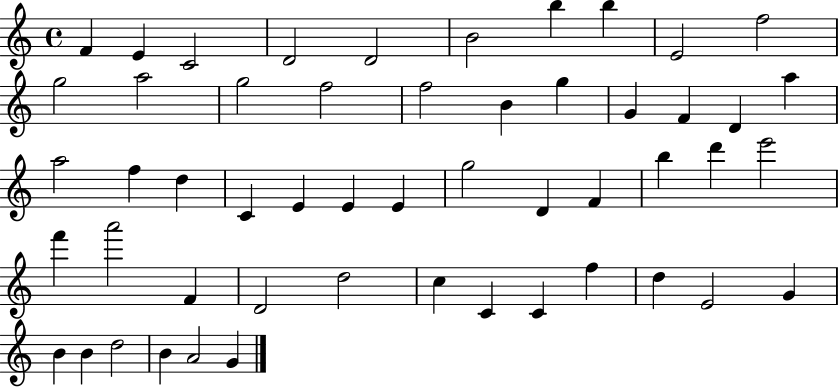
F4/q E4/q C4/h D4/h D4/h B4/h B5/q B5/q E4/h F5/h G5/h A5/h G5/h F5/h F5/h B4/q G5/q G4/q F4/q D4/q A5/q A5/h F5/q D5/q C4/q E4/q E4/q E4/q G5/h D4/q F4/q B5/q D6/q E6/h F6/q A6/h F4/q D4/h D5/h C5/q C4/q C4/q F5/q D5/q E4/h G4/q B4/q B4/q D5/h B4/q A4/h G4/q